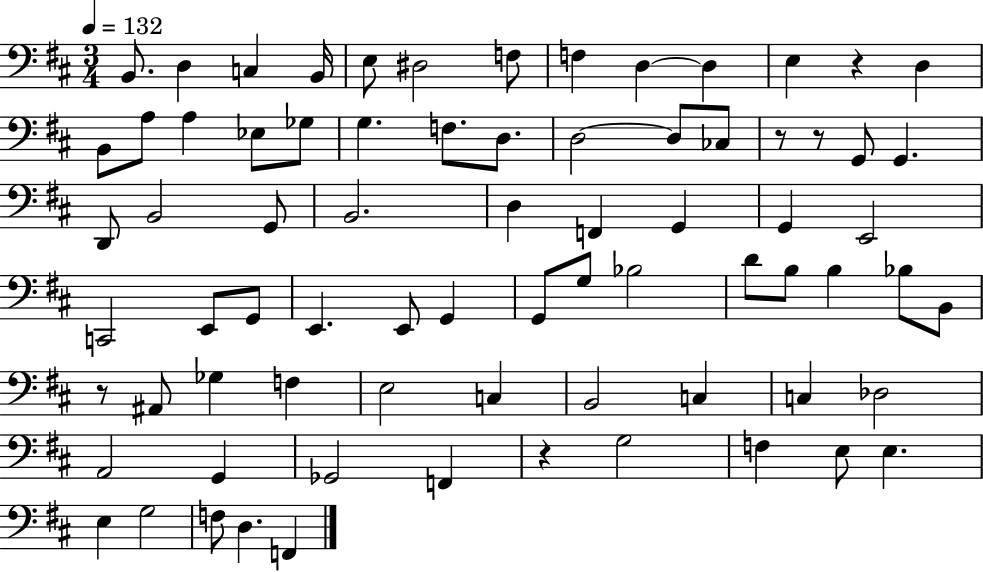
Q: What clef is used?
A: bass